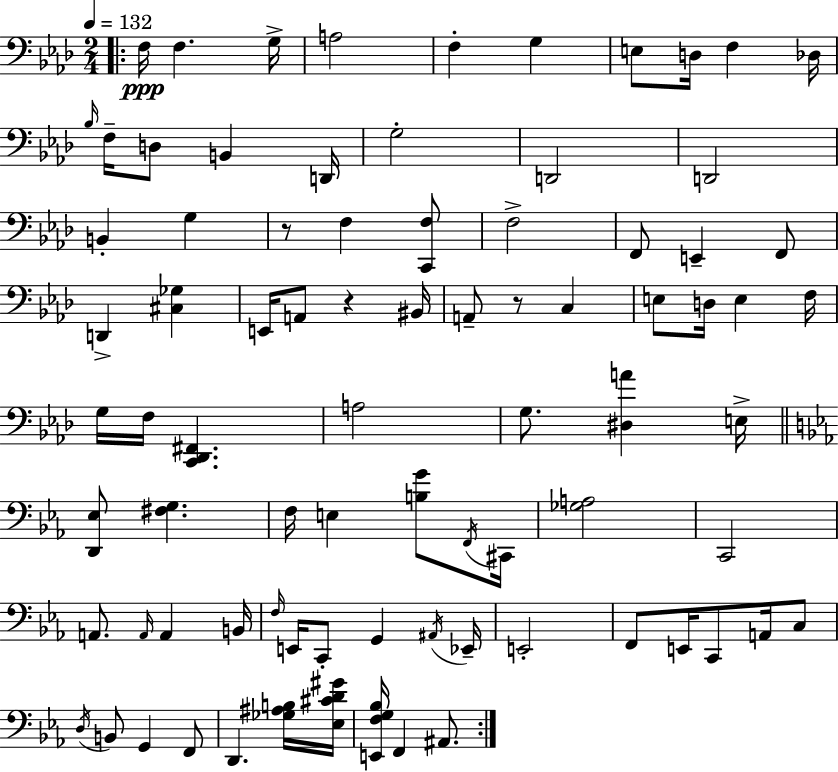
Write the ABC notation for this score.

X:1
T:
M:2/4
L:1/8
Q:1/4=132
K:Ab clef=bass
|: !ppp!F,/2 F,3 !accent!G,/2 | =A,4 | .F,2 G,2 | =E, =D,/2 F,2 _D,/2 |
{B,/2} !tenuto!F,/2 =D, =B,,2 =D,,/2 | .G,4 | =D,,4 | =D,,4 |
.=B,,2 G,2 | z F,2 [C,,F,] | !accent!F,4 | F,, !tenuto!=E,,2 F,, |
!accent!=D,,2 [^C,_G,]2 | =E,,/2 =A,, z2 ^B,,/2 | !tenuto!=A,, z C,2 | =E, =D,/2 =E,2 F,/2 |
G,/2 F,/2 [C,,D,,^F,,]3 | =A,4 | G,3/2 [^D,=A]2 !accent!=E,/2 ||
K:Eb clef=bass
[D,,E,] [^F,G,]3 | F,/2 =E,2 [=B,G] {/F,,/2} ^C,,/2 | [_G,=A,]4 | C,,4 |
=A,,3/2 {=A,,/2} =A,,2 =B,,/2 | {F,/2} =E,,/2 .C,, G,,2 {/^A,,/2} !tenuto!_E,,/2 | .=E,,4 | F,, =E,,/2 C,, =A,,/2 C, |
{/D,/2} =B,, G,,2 F,, | D,,3 [_G,^A,=B,]/2 [E,^CD^G]/2 | [=E,,F,G,B,]/2 F,,2 ^A,,3/2 :|